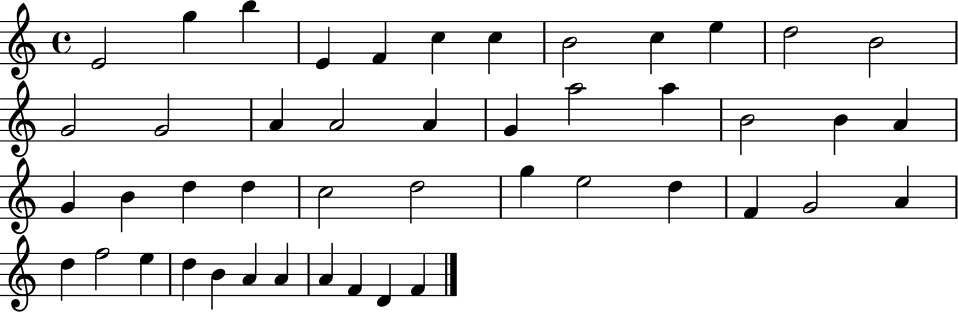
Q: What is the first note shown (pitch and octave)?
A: E4